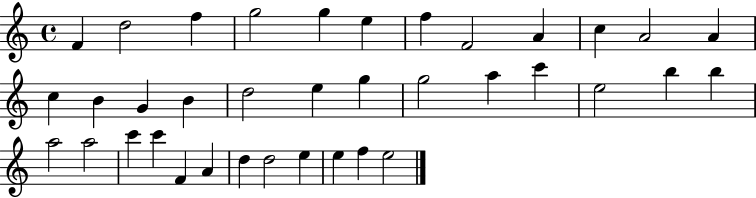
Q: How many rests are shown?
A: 0